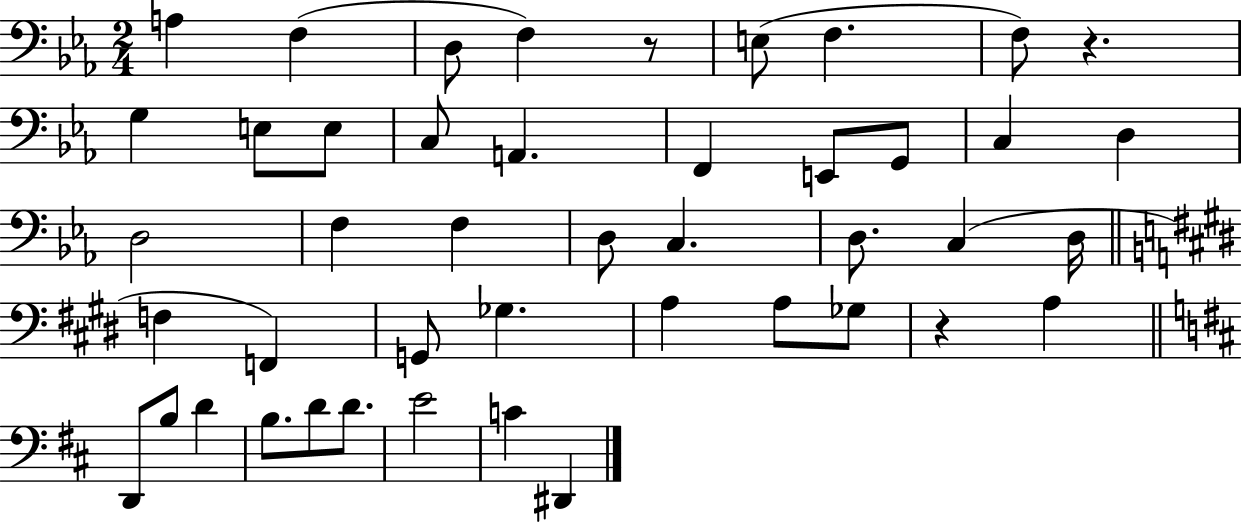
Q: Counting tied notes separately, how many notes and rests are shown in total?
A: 45